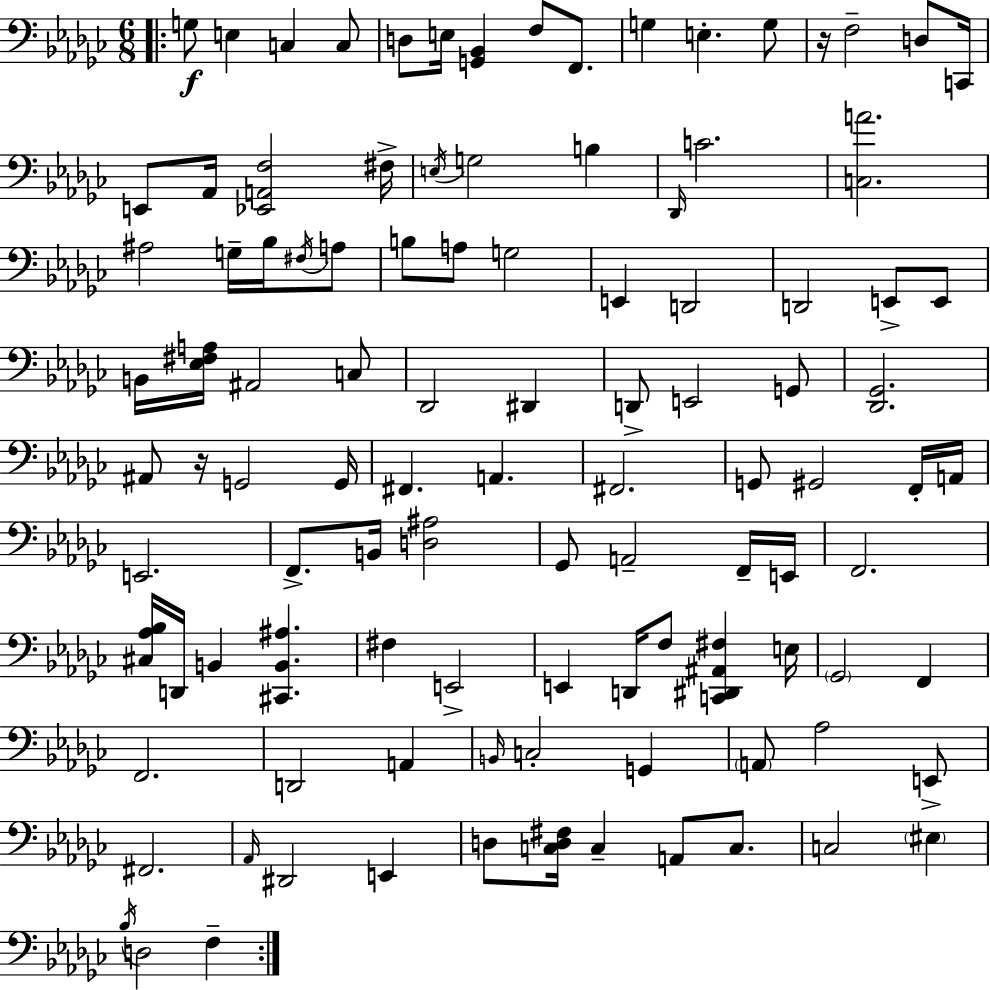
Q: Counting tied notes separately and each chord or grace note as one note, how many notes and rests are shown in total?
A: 105